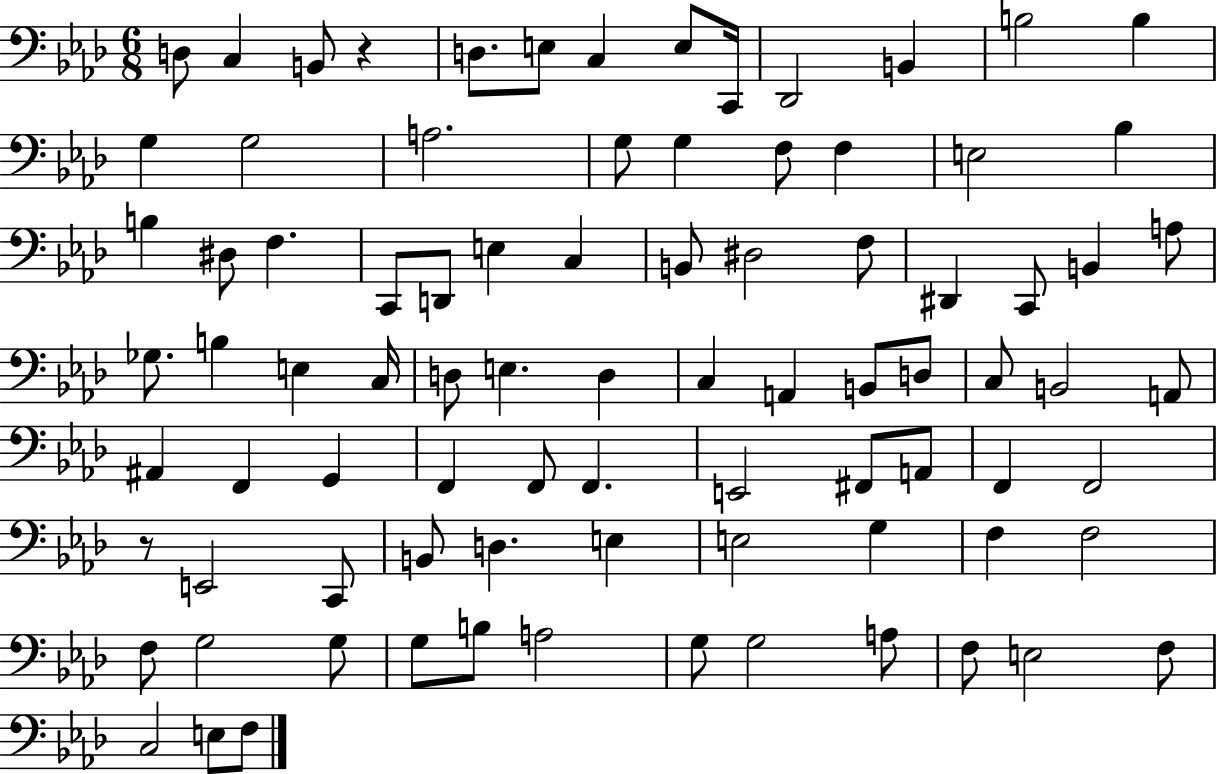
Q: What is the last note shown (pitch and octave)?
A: F3